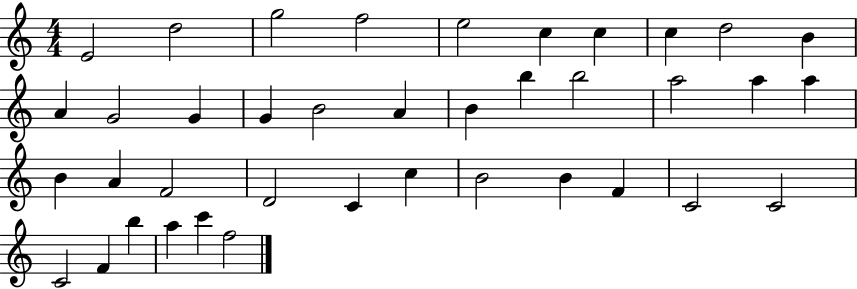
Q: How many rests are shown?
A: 0